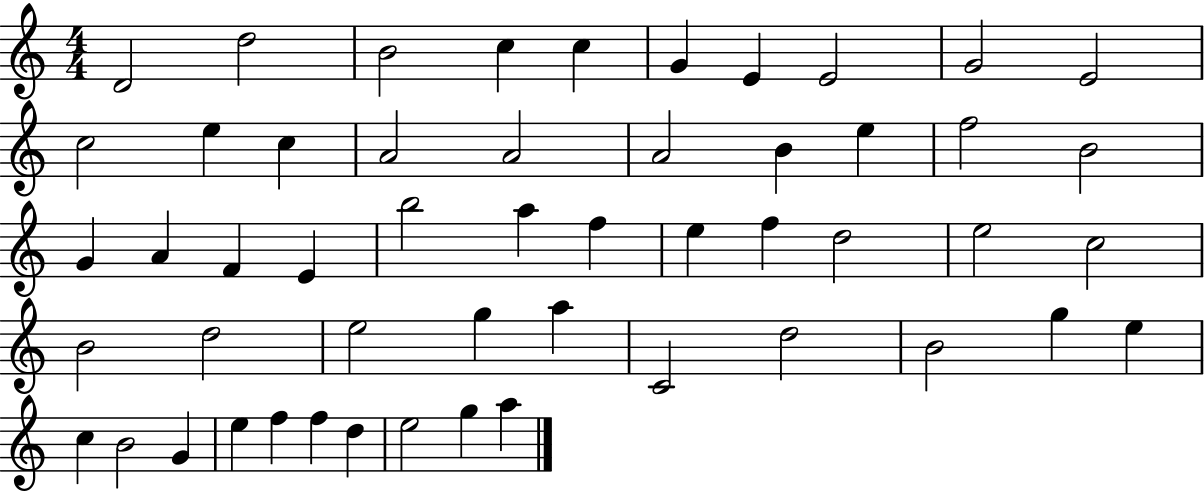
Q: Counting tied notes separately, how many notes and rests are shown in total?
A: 52